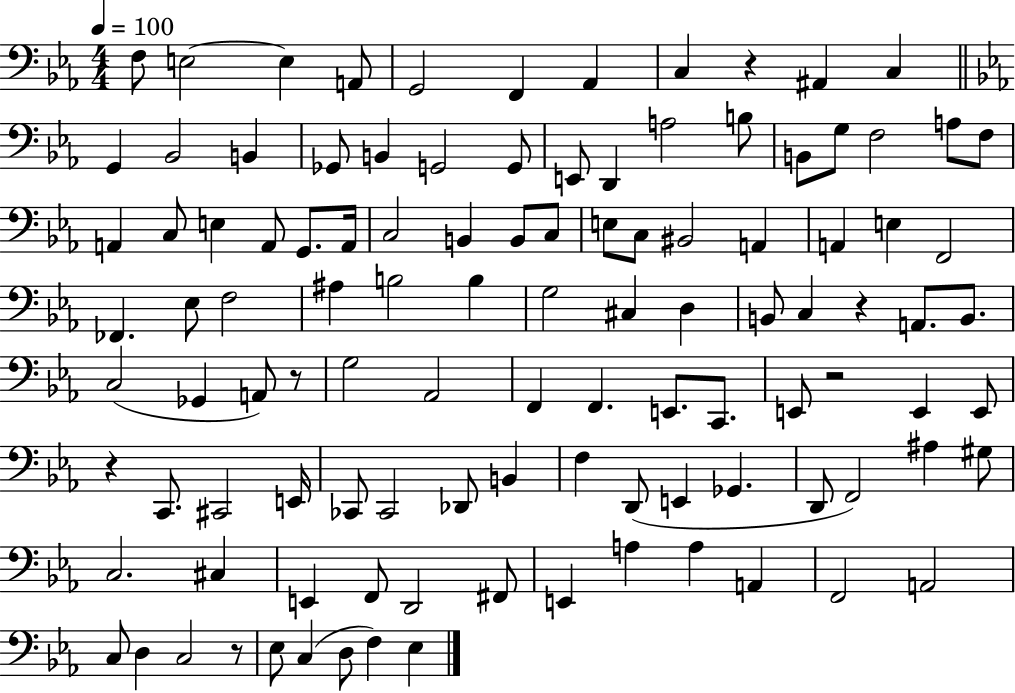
X:1
T:
M:4/4
L:1/8
Q:1/4=100
K:Eb clef=bass
F, =E,4- =E,2 =A,, | G,,4 F,,2 A,,2 | C,2 z2 ^A,,2 C,2 ||
K:Cm clef=bass
G,,2 B,,4 =B,,2 | _G,, =B,,2 =G,,4 =G,, | =E,, D,,2 =A,4 =B, | =B,, G, F,4 =A, F, |
=A,,2 C, =E,2 =A,, G,,3/2 =A,,/2 | C,4 =B,,2 =B,, C, | =E, C, ^B,,4 =A,,2 | =A,,2 =E,2 F,,4 |
_F,,3 E, =F,4 | ^A,2 =B,4 =B,2 | G,4 ^C,2 D,2 | =B,, C,2 z2 =A,,3/2 =B,,3/2 |
(C,4 _G,,2 =A,,) z | G,4 A,,4 | F,,2 F,,3 =E,,3/2 C,,3/2 | =E,, z4 =E,,2 =E,, |
z2 C,,3/2 ^C,,4 =E,,/2 | _C,, _C,,4 _D,, =B,,2 | F,2 (D,, =E,,2 _G,,3 | D,, F,,4) ^A,2 ^G, |
C,6 ^C,2 | =E,,2 F,, D,,4 ^F,, | =E,,2 =A,2 =A,2 =A,,2 | F,,4 =A,,4 |
C, D,2 C,4 z | E, (C,2 D, F,2) E,2 |]